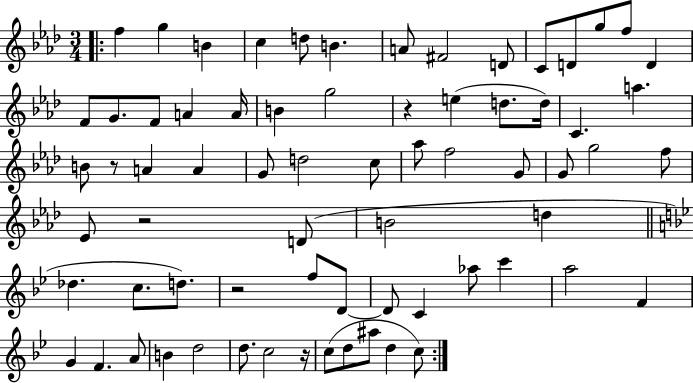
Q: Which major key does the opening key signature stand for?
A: Ab major